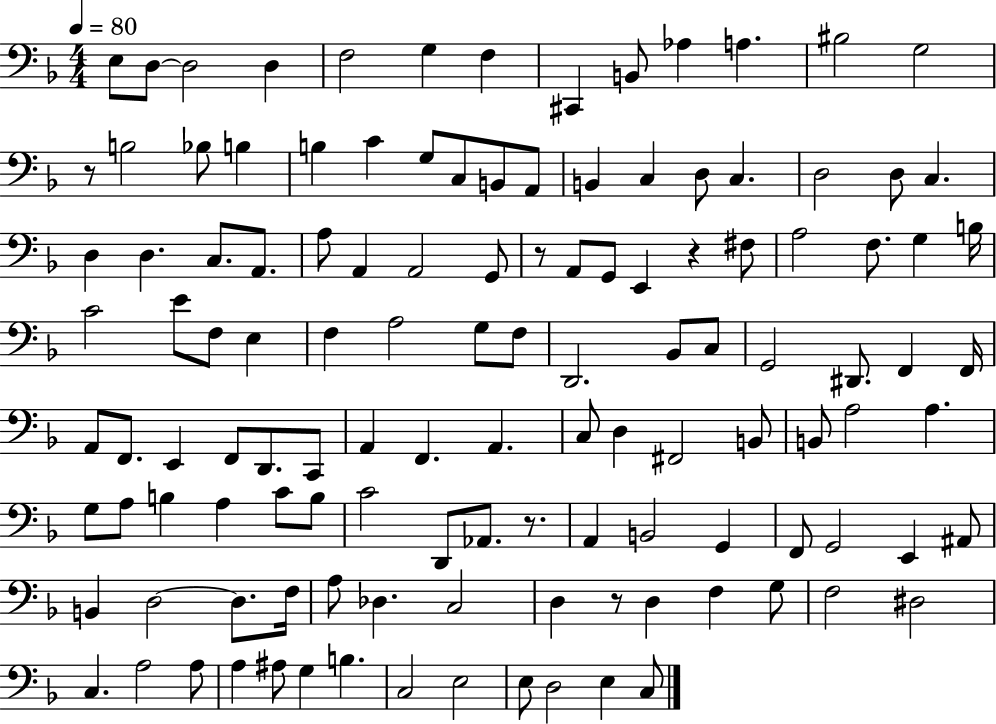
E3/e D3/e D3/h D3/q F3/h G3/q F3/q C#2/q B2/e Ab3/q A3/q. B#3/h G3/h R/e B3/h Bb3/e B3/q B3/q C4/q G3/e C3/e B2/e A2/e B2/q C3/q D3/e C3/q. D3/h D3/e C3/q. D3/q D3/q. C3/e. A2/e. A3/e A2/q A2/h G2/e R/e A2/e G2/e E2/q R/q F#3/e A3/h F3/e. G3/q B3/s C4/h E4/e F3/e E3/q F3/q A3/h G3/e F3/e D2/h. Bb2/e C3/e G2/h D#2/e. F2/q F2/s A2/e F2/e. E2/q F2/e D2/e. C2/e A2/q F2/q. A2/q. C3/e D3/q F#2/h B2/e B2/e A3/h A3/q. G3/e A3/e B3/q A3/q C4/e B3/e C4/h D2/e Ab2/e. R/e. A2/q B2/h G2/q F2/e G2/h E2/q A#2/e B2/q D3/h D3/e. F3/s A3/e Db3/q. C3/h D3/q R/e D3/q F3/q G3/e F3/h D#3/h C3/q. A3/h A3/e A3/q A#3/e G3/q B3/q. C3/h E3/h E3/e D3/h E3/q C3/e